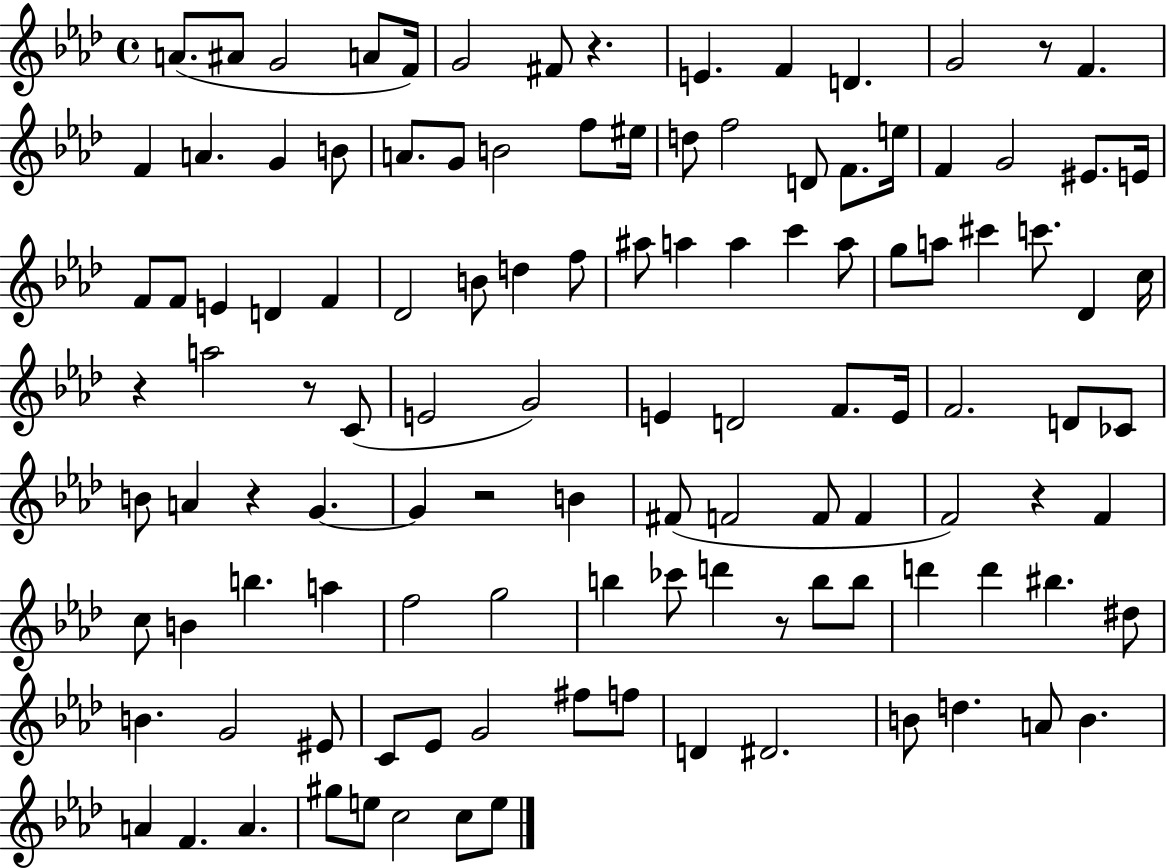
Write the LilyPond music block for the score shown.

{
  \clef treble
  \time 4/4
  \defaultTimeSignature
  \key aes \major
  a'8.( ais'8 g'2 a'8 f'16) | g'2 fis'8 r4. | e'4. f'4 d'4. | g'2 r8 f'4. | \break f'4 a'4. g'4 b'8 | a'8. g'8 b'2 f''8 eis''16 | d''8 f''2 d'8 f'8. e''16 | f'4 g'2 eis'8. e'16 | \break f'8 f'8 e'4 d'4 f'4 | des'2 b'8 d''4 f''8 | ais''8 a''4 a''4 c'''4 a''8 | g''8 a''8 cis'''4 c'''8. des'4 c''16 | \break r4 a''2 r8 c'8( | e'2 g'2) | e'4 d'2 f'8. e'16 | f'2. d'8 ces'8 | \break b'8 a'4 r4 g'4.~ | g'4 r2 b'4 | fis'8( f'2 f'8 f'4 | f'2) r4 f'4 | \break c''8 b'4 b''4. a''4 | f''2 g''2 | b''4 ces'''8 d'''4 r8 b''8 b''8 | d'''4 d'''4 bis''4. dis''8 | \break b'4. g'2 eis'8 | c'8 ees'8 g'2 fis''8 f''8 | d'4 dis'2. | b'8 d''4. a'8 b'4. | \break a'4 f'4. a'4. | gis''8 e''8 c''2 c''8 e''8 | \bar "|."
}